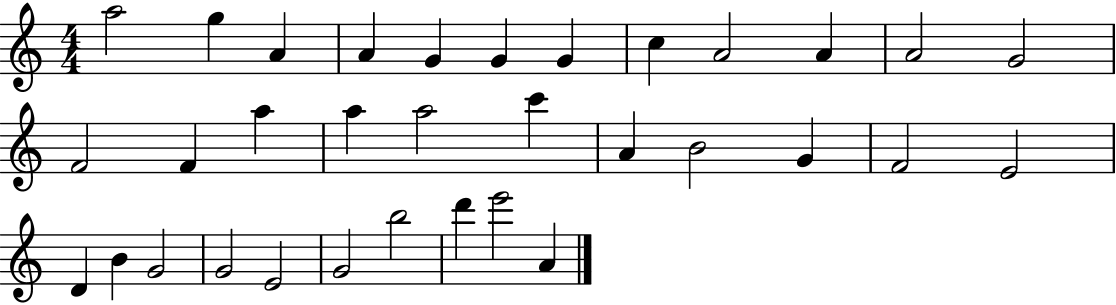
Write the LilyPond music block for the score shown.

{
  \clef treble
  \numericTimeSignature
  \time 4/4
  \key c \major
  a''2 g''4 a'4 | a'4 g'4 g'4 g'4 | c''4 a'2 a'4 | a'2 g'2 | \break f'2 f'4 a''4 | a''4 a''2 c'''4 | a'4 b'2 g'4 | f'2 e'2 | \break d'4 b'4 g'2 | g'2 e'2 | g'2 b''2 | d'''4 e'''2 a'4 | \break \bar "|."
}